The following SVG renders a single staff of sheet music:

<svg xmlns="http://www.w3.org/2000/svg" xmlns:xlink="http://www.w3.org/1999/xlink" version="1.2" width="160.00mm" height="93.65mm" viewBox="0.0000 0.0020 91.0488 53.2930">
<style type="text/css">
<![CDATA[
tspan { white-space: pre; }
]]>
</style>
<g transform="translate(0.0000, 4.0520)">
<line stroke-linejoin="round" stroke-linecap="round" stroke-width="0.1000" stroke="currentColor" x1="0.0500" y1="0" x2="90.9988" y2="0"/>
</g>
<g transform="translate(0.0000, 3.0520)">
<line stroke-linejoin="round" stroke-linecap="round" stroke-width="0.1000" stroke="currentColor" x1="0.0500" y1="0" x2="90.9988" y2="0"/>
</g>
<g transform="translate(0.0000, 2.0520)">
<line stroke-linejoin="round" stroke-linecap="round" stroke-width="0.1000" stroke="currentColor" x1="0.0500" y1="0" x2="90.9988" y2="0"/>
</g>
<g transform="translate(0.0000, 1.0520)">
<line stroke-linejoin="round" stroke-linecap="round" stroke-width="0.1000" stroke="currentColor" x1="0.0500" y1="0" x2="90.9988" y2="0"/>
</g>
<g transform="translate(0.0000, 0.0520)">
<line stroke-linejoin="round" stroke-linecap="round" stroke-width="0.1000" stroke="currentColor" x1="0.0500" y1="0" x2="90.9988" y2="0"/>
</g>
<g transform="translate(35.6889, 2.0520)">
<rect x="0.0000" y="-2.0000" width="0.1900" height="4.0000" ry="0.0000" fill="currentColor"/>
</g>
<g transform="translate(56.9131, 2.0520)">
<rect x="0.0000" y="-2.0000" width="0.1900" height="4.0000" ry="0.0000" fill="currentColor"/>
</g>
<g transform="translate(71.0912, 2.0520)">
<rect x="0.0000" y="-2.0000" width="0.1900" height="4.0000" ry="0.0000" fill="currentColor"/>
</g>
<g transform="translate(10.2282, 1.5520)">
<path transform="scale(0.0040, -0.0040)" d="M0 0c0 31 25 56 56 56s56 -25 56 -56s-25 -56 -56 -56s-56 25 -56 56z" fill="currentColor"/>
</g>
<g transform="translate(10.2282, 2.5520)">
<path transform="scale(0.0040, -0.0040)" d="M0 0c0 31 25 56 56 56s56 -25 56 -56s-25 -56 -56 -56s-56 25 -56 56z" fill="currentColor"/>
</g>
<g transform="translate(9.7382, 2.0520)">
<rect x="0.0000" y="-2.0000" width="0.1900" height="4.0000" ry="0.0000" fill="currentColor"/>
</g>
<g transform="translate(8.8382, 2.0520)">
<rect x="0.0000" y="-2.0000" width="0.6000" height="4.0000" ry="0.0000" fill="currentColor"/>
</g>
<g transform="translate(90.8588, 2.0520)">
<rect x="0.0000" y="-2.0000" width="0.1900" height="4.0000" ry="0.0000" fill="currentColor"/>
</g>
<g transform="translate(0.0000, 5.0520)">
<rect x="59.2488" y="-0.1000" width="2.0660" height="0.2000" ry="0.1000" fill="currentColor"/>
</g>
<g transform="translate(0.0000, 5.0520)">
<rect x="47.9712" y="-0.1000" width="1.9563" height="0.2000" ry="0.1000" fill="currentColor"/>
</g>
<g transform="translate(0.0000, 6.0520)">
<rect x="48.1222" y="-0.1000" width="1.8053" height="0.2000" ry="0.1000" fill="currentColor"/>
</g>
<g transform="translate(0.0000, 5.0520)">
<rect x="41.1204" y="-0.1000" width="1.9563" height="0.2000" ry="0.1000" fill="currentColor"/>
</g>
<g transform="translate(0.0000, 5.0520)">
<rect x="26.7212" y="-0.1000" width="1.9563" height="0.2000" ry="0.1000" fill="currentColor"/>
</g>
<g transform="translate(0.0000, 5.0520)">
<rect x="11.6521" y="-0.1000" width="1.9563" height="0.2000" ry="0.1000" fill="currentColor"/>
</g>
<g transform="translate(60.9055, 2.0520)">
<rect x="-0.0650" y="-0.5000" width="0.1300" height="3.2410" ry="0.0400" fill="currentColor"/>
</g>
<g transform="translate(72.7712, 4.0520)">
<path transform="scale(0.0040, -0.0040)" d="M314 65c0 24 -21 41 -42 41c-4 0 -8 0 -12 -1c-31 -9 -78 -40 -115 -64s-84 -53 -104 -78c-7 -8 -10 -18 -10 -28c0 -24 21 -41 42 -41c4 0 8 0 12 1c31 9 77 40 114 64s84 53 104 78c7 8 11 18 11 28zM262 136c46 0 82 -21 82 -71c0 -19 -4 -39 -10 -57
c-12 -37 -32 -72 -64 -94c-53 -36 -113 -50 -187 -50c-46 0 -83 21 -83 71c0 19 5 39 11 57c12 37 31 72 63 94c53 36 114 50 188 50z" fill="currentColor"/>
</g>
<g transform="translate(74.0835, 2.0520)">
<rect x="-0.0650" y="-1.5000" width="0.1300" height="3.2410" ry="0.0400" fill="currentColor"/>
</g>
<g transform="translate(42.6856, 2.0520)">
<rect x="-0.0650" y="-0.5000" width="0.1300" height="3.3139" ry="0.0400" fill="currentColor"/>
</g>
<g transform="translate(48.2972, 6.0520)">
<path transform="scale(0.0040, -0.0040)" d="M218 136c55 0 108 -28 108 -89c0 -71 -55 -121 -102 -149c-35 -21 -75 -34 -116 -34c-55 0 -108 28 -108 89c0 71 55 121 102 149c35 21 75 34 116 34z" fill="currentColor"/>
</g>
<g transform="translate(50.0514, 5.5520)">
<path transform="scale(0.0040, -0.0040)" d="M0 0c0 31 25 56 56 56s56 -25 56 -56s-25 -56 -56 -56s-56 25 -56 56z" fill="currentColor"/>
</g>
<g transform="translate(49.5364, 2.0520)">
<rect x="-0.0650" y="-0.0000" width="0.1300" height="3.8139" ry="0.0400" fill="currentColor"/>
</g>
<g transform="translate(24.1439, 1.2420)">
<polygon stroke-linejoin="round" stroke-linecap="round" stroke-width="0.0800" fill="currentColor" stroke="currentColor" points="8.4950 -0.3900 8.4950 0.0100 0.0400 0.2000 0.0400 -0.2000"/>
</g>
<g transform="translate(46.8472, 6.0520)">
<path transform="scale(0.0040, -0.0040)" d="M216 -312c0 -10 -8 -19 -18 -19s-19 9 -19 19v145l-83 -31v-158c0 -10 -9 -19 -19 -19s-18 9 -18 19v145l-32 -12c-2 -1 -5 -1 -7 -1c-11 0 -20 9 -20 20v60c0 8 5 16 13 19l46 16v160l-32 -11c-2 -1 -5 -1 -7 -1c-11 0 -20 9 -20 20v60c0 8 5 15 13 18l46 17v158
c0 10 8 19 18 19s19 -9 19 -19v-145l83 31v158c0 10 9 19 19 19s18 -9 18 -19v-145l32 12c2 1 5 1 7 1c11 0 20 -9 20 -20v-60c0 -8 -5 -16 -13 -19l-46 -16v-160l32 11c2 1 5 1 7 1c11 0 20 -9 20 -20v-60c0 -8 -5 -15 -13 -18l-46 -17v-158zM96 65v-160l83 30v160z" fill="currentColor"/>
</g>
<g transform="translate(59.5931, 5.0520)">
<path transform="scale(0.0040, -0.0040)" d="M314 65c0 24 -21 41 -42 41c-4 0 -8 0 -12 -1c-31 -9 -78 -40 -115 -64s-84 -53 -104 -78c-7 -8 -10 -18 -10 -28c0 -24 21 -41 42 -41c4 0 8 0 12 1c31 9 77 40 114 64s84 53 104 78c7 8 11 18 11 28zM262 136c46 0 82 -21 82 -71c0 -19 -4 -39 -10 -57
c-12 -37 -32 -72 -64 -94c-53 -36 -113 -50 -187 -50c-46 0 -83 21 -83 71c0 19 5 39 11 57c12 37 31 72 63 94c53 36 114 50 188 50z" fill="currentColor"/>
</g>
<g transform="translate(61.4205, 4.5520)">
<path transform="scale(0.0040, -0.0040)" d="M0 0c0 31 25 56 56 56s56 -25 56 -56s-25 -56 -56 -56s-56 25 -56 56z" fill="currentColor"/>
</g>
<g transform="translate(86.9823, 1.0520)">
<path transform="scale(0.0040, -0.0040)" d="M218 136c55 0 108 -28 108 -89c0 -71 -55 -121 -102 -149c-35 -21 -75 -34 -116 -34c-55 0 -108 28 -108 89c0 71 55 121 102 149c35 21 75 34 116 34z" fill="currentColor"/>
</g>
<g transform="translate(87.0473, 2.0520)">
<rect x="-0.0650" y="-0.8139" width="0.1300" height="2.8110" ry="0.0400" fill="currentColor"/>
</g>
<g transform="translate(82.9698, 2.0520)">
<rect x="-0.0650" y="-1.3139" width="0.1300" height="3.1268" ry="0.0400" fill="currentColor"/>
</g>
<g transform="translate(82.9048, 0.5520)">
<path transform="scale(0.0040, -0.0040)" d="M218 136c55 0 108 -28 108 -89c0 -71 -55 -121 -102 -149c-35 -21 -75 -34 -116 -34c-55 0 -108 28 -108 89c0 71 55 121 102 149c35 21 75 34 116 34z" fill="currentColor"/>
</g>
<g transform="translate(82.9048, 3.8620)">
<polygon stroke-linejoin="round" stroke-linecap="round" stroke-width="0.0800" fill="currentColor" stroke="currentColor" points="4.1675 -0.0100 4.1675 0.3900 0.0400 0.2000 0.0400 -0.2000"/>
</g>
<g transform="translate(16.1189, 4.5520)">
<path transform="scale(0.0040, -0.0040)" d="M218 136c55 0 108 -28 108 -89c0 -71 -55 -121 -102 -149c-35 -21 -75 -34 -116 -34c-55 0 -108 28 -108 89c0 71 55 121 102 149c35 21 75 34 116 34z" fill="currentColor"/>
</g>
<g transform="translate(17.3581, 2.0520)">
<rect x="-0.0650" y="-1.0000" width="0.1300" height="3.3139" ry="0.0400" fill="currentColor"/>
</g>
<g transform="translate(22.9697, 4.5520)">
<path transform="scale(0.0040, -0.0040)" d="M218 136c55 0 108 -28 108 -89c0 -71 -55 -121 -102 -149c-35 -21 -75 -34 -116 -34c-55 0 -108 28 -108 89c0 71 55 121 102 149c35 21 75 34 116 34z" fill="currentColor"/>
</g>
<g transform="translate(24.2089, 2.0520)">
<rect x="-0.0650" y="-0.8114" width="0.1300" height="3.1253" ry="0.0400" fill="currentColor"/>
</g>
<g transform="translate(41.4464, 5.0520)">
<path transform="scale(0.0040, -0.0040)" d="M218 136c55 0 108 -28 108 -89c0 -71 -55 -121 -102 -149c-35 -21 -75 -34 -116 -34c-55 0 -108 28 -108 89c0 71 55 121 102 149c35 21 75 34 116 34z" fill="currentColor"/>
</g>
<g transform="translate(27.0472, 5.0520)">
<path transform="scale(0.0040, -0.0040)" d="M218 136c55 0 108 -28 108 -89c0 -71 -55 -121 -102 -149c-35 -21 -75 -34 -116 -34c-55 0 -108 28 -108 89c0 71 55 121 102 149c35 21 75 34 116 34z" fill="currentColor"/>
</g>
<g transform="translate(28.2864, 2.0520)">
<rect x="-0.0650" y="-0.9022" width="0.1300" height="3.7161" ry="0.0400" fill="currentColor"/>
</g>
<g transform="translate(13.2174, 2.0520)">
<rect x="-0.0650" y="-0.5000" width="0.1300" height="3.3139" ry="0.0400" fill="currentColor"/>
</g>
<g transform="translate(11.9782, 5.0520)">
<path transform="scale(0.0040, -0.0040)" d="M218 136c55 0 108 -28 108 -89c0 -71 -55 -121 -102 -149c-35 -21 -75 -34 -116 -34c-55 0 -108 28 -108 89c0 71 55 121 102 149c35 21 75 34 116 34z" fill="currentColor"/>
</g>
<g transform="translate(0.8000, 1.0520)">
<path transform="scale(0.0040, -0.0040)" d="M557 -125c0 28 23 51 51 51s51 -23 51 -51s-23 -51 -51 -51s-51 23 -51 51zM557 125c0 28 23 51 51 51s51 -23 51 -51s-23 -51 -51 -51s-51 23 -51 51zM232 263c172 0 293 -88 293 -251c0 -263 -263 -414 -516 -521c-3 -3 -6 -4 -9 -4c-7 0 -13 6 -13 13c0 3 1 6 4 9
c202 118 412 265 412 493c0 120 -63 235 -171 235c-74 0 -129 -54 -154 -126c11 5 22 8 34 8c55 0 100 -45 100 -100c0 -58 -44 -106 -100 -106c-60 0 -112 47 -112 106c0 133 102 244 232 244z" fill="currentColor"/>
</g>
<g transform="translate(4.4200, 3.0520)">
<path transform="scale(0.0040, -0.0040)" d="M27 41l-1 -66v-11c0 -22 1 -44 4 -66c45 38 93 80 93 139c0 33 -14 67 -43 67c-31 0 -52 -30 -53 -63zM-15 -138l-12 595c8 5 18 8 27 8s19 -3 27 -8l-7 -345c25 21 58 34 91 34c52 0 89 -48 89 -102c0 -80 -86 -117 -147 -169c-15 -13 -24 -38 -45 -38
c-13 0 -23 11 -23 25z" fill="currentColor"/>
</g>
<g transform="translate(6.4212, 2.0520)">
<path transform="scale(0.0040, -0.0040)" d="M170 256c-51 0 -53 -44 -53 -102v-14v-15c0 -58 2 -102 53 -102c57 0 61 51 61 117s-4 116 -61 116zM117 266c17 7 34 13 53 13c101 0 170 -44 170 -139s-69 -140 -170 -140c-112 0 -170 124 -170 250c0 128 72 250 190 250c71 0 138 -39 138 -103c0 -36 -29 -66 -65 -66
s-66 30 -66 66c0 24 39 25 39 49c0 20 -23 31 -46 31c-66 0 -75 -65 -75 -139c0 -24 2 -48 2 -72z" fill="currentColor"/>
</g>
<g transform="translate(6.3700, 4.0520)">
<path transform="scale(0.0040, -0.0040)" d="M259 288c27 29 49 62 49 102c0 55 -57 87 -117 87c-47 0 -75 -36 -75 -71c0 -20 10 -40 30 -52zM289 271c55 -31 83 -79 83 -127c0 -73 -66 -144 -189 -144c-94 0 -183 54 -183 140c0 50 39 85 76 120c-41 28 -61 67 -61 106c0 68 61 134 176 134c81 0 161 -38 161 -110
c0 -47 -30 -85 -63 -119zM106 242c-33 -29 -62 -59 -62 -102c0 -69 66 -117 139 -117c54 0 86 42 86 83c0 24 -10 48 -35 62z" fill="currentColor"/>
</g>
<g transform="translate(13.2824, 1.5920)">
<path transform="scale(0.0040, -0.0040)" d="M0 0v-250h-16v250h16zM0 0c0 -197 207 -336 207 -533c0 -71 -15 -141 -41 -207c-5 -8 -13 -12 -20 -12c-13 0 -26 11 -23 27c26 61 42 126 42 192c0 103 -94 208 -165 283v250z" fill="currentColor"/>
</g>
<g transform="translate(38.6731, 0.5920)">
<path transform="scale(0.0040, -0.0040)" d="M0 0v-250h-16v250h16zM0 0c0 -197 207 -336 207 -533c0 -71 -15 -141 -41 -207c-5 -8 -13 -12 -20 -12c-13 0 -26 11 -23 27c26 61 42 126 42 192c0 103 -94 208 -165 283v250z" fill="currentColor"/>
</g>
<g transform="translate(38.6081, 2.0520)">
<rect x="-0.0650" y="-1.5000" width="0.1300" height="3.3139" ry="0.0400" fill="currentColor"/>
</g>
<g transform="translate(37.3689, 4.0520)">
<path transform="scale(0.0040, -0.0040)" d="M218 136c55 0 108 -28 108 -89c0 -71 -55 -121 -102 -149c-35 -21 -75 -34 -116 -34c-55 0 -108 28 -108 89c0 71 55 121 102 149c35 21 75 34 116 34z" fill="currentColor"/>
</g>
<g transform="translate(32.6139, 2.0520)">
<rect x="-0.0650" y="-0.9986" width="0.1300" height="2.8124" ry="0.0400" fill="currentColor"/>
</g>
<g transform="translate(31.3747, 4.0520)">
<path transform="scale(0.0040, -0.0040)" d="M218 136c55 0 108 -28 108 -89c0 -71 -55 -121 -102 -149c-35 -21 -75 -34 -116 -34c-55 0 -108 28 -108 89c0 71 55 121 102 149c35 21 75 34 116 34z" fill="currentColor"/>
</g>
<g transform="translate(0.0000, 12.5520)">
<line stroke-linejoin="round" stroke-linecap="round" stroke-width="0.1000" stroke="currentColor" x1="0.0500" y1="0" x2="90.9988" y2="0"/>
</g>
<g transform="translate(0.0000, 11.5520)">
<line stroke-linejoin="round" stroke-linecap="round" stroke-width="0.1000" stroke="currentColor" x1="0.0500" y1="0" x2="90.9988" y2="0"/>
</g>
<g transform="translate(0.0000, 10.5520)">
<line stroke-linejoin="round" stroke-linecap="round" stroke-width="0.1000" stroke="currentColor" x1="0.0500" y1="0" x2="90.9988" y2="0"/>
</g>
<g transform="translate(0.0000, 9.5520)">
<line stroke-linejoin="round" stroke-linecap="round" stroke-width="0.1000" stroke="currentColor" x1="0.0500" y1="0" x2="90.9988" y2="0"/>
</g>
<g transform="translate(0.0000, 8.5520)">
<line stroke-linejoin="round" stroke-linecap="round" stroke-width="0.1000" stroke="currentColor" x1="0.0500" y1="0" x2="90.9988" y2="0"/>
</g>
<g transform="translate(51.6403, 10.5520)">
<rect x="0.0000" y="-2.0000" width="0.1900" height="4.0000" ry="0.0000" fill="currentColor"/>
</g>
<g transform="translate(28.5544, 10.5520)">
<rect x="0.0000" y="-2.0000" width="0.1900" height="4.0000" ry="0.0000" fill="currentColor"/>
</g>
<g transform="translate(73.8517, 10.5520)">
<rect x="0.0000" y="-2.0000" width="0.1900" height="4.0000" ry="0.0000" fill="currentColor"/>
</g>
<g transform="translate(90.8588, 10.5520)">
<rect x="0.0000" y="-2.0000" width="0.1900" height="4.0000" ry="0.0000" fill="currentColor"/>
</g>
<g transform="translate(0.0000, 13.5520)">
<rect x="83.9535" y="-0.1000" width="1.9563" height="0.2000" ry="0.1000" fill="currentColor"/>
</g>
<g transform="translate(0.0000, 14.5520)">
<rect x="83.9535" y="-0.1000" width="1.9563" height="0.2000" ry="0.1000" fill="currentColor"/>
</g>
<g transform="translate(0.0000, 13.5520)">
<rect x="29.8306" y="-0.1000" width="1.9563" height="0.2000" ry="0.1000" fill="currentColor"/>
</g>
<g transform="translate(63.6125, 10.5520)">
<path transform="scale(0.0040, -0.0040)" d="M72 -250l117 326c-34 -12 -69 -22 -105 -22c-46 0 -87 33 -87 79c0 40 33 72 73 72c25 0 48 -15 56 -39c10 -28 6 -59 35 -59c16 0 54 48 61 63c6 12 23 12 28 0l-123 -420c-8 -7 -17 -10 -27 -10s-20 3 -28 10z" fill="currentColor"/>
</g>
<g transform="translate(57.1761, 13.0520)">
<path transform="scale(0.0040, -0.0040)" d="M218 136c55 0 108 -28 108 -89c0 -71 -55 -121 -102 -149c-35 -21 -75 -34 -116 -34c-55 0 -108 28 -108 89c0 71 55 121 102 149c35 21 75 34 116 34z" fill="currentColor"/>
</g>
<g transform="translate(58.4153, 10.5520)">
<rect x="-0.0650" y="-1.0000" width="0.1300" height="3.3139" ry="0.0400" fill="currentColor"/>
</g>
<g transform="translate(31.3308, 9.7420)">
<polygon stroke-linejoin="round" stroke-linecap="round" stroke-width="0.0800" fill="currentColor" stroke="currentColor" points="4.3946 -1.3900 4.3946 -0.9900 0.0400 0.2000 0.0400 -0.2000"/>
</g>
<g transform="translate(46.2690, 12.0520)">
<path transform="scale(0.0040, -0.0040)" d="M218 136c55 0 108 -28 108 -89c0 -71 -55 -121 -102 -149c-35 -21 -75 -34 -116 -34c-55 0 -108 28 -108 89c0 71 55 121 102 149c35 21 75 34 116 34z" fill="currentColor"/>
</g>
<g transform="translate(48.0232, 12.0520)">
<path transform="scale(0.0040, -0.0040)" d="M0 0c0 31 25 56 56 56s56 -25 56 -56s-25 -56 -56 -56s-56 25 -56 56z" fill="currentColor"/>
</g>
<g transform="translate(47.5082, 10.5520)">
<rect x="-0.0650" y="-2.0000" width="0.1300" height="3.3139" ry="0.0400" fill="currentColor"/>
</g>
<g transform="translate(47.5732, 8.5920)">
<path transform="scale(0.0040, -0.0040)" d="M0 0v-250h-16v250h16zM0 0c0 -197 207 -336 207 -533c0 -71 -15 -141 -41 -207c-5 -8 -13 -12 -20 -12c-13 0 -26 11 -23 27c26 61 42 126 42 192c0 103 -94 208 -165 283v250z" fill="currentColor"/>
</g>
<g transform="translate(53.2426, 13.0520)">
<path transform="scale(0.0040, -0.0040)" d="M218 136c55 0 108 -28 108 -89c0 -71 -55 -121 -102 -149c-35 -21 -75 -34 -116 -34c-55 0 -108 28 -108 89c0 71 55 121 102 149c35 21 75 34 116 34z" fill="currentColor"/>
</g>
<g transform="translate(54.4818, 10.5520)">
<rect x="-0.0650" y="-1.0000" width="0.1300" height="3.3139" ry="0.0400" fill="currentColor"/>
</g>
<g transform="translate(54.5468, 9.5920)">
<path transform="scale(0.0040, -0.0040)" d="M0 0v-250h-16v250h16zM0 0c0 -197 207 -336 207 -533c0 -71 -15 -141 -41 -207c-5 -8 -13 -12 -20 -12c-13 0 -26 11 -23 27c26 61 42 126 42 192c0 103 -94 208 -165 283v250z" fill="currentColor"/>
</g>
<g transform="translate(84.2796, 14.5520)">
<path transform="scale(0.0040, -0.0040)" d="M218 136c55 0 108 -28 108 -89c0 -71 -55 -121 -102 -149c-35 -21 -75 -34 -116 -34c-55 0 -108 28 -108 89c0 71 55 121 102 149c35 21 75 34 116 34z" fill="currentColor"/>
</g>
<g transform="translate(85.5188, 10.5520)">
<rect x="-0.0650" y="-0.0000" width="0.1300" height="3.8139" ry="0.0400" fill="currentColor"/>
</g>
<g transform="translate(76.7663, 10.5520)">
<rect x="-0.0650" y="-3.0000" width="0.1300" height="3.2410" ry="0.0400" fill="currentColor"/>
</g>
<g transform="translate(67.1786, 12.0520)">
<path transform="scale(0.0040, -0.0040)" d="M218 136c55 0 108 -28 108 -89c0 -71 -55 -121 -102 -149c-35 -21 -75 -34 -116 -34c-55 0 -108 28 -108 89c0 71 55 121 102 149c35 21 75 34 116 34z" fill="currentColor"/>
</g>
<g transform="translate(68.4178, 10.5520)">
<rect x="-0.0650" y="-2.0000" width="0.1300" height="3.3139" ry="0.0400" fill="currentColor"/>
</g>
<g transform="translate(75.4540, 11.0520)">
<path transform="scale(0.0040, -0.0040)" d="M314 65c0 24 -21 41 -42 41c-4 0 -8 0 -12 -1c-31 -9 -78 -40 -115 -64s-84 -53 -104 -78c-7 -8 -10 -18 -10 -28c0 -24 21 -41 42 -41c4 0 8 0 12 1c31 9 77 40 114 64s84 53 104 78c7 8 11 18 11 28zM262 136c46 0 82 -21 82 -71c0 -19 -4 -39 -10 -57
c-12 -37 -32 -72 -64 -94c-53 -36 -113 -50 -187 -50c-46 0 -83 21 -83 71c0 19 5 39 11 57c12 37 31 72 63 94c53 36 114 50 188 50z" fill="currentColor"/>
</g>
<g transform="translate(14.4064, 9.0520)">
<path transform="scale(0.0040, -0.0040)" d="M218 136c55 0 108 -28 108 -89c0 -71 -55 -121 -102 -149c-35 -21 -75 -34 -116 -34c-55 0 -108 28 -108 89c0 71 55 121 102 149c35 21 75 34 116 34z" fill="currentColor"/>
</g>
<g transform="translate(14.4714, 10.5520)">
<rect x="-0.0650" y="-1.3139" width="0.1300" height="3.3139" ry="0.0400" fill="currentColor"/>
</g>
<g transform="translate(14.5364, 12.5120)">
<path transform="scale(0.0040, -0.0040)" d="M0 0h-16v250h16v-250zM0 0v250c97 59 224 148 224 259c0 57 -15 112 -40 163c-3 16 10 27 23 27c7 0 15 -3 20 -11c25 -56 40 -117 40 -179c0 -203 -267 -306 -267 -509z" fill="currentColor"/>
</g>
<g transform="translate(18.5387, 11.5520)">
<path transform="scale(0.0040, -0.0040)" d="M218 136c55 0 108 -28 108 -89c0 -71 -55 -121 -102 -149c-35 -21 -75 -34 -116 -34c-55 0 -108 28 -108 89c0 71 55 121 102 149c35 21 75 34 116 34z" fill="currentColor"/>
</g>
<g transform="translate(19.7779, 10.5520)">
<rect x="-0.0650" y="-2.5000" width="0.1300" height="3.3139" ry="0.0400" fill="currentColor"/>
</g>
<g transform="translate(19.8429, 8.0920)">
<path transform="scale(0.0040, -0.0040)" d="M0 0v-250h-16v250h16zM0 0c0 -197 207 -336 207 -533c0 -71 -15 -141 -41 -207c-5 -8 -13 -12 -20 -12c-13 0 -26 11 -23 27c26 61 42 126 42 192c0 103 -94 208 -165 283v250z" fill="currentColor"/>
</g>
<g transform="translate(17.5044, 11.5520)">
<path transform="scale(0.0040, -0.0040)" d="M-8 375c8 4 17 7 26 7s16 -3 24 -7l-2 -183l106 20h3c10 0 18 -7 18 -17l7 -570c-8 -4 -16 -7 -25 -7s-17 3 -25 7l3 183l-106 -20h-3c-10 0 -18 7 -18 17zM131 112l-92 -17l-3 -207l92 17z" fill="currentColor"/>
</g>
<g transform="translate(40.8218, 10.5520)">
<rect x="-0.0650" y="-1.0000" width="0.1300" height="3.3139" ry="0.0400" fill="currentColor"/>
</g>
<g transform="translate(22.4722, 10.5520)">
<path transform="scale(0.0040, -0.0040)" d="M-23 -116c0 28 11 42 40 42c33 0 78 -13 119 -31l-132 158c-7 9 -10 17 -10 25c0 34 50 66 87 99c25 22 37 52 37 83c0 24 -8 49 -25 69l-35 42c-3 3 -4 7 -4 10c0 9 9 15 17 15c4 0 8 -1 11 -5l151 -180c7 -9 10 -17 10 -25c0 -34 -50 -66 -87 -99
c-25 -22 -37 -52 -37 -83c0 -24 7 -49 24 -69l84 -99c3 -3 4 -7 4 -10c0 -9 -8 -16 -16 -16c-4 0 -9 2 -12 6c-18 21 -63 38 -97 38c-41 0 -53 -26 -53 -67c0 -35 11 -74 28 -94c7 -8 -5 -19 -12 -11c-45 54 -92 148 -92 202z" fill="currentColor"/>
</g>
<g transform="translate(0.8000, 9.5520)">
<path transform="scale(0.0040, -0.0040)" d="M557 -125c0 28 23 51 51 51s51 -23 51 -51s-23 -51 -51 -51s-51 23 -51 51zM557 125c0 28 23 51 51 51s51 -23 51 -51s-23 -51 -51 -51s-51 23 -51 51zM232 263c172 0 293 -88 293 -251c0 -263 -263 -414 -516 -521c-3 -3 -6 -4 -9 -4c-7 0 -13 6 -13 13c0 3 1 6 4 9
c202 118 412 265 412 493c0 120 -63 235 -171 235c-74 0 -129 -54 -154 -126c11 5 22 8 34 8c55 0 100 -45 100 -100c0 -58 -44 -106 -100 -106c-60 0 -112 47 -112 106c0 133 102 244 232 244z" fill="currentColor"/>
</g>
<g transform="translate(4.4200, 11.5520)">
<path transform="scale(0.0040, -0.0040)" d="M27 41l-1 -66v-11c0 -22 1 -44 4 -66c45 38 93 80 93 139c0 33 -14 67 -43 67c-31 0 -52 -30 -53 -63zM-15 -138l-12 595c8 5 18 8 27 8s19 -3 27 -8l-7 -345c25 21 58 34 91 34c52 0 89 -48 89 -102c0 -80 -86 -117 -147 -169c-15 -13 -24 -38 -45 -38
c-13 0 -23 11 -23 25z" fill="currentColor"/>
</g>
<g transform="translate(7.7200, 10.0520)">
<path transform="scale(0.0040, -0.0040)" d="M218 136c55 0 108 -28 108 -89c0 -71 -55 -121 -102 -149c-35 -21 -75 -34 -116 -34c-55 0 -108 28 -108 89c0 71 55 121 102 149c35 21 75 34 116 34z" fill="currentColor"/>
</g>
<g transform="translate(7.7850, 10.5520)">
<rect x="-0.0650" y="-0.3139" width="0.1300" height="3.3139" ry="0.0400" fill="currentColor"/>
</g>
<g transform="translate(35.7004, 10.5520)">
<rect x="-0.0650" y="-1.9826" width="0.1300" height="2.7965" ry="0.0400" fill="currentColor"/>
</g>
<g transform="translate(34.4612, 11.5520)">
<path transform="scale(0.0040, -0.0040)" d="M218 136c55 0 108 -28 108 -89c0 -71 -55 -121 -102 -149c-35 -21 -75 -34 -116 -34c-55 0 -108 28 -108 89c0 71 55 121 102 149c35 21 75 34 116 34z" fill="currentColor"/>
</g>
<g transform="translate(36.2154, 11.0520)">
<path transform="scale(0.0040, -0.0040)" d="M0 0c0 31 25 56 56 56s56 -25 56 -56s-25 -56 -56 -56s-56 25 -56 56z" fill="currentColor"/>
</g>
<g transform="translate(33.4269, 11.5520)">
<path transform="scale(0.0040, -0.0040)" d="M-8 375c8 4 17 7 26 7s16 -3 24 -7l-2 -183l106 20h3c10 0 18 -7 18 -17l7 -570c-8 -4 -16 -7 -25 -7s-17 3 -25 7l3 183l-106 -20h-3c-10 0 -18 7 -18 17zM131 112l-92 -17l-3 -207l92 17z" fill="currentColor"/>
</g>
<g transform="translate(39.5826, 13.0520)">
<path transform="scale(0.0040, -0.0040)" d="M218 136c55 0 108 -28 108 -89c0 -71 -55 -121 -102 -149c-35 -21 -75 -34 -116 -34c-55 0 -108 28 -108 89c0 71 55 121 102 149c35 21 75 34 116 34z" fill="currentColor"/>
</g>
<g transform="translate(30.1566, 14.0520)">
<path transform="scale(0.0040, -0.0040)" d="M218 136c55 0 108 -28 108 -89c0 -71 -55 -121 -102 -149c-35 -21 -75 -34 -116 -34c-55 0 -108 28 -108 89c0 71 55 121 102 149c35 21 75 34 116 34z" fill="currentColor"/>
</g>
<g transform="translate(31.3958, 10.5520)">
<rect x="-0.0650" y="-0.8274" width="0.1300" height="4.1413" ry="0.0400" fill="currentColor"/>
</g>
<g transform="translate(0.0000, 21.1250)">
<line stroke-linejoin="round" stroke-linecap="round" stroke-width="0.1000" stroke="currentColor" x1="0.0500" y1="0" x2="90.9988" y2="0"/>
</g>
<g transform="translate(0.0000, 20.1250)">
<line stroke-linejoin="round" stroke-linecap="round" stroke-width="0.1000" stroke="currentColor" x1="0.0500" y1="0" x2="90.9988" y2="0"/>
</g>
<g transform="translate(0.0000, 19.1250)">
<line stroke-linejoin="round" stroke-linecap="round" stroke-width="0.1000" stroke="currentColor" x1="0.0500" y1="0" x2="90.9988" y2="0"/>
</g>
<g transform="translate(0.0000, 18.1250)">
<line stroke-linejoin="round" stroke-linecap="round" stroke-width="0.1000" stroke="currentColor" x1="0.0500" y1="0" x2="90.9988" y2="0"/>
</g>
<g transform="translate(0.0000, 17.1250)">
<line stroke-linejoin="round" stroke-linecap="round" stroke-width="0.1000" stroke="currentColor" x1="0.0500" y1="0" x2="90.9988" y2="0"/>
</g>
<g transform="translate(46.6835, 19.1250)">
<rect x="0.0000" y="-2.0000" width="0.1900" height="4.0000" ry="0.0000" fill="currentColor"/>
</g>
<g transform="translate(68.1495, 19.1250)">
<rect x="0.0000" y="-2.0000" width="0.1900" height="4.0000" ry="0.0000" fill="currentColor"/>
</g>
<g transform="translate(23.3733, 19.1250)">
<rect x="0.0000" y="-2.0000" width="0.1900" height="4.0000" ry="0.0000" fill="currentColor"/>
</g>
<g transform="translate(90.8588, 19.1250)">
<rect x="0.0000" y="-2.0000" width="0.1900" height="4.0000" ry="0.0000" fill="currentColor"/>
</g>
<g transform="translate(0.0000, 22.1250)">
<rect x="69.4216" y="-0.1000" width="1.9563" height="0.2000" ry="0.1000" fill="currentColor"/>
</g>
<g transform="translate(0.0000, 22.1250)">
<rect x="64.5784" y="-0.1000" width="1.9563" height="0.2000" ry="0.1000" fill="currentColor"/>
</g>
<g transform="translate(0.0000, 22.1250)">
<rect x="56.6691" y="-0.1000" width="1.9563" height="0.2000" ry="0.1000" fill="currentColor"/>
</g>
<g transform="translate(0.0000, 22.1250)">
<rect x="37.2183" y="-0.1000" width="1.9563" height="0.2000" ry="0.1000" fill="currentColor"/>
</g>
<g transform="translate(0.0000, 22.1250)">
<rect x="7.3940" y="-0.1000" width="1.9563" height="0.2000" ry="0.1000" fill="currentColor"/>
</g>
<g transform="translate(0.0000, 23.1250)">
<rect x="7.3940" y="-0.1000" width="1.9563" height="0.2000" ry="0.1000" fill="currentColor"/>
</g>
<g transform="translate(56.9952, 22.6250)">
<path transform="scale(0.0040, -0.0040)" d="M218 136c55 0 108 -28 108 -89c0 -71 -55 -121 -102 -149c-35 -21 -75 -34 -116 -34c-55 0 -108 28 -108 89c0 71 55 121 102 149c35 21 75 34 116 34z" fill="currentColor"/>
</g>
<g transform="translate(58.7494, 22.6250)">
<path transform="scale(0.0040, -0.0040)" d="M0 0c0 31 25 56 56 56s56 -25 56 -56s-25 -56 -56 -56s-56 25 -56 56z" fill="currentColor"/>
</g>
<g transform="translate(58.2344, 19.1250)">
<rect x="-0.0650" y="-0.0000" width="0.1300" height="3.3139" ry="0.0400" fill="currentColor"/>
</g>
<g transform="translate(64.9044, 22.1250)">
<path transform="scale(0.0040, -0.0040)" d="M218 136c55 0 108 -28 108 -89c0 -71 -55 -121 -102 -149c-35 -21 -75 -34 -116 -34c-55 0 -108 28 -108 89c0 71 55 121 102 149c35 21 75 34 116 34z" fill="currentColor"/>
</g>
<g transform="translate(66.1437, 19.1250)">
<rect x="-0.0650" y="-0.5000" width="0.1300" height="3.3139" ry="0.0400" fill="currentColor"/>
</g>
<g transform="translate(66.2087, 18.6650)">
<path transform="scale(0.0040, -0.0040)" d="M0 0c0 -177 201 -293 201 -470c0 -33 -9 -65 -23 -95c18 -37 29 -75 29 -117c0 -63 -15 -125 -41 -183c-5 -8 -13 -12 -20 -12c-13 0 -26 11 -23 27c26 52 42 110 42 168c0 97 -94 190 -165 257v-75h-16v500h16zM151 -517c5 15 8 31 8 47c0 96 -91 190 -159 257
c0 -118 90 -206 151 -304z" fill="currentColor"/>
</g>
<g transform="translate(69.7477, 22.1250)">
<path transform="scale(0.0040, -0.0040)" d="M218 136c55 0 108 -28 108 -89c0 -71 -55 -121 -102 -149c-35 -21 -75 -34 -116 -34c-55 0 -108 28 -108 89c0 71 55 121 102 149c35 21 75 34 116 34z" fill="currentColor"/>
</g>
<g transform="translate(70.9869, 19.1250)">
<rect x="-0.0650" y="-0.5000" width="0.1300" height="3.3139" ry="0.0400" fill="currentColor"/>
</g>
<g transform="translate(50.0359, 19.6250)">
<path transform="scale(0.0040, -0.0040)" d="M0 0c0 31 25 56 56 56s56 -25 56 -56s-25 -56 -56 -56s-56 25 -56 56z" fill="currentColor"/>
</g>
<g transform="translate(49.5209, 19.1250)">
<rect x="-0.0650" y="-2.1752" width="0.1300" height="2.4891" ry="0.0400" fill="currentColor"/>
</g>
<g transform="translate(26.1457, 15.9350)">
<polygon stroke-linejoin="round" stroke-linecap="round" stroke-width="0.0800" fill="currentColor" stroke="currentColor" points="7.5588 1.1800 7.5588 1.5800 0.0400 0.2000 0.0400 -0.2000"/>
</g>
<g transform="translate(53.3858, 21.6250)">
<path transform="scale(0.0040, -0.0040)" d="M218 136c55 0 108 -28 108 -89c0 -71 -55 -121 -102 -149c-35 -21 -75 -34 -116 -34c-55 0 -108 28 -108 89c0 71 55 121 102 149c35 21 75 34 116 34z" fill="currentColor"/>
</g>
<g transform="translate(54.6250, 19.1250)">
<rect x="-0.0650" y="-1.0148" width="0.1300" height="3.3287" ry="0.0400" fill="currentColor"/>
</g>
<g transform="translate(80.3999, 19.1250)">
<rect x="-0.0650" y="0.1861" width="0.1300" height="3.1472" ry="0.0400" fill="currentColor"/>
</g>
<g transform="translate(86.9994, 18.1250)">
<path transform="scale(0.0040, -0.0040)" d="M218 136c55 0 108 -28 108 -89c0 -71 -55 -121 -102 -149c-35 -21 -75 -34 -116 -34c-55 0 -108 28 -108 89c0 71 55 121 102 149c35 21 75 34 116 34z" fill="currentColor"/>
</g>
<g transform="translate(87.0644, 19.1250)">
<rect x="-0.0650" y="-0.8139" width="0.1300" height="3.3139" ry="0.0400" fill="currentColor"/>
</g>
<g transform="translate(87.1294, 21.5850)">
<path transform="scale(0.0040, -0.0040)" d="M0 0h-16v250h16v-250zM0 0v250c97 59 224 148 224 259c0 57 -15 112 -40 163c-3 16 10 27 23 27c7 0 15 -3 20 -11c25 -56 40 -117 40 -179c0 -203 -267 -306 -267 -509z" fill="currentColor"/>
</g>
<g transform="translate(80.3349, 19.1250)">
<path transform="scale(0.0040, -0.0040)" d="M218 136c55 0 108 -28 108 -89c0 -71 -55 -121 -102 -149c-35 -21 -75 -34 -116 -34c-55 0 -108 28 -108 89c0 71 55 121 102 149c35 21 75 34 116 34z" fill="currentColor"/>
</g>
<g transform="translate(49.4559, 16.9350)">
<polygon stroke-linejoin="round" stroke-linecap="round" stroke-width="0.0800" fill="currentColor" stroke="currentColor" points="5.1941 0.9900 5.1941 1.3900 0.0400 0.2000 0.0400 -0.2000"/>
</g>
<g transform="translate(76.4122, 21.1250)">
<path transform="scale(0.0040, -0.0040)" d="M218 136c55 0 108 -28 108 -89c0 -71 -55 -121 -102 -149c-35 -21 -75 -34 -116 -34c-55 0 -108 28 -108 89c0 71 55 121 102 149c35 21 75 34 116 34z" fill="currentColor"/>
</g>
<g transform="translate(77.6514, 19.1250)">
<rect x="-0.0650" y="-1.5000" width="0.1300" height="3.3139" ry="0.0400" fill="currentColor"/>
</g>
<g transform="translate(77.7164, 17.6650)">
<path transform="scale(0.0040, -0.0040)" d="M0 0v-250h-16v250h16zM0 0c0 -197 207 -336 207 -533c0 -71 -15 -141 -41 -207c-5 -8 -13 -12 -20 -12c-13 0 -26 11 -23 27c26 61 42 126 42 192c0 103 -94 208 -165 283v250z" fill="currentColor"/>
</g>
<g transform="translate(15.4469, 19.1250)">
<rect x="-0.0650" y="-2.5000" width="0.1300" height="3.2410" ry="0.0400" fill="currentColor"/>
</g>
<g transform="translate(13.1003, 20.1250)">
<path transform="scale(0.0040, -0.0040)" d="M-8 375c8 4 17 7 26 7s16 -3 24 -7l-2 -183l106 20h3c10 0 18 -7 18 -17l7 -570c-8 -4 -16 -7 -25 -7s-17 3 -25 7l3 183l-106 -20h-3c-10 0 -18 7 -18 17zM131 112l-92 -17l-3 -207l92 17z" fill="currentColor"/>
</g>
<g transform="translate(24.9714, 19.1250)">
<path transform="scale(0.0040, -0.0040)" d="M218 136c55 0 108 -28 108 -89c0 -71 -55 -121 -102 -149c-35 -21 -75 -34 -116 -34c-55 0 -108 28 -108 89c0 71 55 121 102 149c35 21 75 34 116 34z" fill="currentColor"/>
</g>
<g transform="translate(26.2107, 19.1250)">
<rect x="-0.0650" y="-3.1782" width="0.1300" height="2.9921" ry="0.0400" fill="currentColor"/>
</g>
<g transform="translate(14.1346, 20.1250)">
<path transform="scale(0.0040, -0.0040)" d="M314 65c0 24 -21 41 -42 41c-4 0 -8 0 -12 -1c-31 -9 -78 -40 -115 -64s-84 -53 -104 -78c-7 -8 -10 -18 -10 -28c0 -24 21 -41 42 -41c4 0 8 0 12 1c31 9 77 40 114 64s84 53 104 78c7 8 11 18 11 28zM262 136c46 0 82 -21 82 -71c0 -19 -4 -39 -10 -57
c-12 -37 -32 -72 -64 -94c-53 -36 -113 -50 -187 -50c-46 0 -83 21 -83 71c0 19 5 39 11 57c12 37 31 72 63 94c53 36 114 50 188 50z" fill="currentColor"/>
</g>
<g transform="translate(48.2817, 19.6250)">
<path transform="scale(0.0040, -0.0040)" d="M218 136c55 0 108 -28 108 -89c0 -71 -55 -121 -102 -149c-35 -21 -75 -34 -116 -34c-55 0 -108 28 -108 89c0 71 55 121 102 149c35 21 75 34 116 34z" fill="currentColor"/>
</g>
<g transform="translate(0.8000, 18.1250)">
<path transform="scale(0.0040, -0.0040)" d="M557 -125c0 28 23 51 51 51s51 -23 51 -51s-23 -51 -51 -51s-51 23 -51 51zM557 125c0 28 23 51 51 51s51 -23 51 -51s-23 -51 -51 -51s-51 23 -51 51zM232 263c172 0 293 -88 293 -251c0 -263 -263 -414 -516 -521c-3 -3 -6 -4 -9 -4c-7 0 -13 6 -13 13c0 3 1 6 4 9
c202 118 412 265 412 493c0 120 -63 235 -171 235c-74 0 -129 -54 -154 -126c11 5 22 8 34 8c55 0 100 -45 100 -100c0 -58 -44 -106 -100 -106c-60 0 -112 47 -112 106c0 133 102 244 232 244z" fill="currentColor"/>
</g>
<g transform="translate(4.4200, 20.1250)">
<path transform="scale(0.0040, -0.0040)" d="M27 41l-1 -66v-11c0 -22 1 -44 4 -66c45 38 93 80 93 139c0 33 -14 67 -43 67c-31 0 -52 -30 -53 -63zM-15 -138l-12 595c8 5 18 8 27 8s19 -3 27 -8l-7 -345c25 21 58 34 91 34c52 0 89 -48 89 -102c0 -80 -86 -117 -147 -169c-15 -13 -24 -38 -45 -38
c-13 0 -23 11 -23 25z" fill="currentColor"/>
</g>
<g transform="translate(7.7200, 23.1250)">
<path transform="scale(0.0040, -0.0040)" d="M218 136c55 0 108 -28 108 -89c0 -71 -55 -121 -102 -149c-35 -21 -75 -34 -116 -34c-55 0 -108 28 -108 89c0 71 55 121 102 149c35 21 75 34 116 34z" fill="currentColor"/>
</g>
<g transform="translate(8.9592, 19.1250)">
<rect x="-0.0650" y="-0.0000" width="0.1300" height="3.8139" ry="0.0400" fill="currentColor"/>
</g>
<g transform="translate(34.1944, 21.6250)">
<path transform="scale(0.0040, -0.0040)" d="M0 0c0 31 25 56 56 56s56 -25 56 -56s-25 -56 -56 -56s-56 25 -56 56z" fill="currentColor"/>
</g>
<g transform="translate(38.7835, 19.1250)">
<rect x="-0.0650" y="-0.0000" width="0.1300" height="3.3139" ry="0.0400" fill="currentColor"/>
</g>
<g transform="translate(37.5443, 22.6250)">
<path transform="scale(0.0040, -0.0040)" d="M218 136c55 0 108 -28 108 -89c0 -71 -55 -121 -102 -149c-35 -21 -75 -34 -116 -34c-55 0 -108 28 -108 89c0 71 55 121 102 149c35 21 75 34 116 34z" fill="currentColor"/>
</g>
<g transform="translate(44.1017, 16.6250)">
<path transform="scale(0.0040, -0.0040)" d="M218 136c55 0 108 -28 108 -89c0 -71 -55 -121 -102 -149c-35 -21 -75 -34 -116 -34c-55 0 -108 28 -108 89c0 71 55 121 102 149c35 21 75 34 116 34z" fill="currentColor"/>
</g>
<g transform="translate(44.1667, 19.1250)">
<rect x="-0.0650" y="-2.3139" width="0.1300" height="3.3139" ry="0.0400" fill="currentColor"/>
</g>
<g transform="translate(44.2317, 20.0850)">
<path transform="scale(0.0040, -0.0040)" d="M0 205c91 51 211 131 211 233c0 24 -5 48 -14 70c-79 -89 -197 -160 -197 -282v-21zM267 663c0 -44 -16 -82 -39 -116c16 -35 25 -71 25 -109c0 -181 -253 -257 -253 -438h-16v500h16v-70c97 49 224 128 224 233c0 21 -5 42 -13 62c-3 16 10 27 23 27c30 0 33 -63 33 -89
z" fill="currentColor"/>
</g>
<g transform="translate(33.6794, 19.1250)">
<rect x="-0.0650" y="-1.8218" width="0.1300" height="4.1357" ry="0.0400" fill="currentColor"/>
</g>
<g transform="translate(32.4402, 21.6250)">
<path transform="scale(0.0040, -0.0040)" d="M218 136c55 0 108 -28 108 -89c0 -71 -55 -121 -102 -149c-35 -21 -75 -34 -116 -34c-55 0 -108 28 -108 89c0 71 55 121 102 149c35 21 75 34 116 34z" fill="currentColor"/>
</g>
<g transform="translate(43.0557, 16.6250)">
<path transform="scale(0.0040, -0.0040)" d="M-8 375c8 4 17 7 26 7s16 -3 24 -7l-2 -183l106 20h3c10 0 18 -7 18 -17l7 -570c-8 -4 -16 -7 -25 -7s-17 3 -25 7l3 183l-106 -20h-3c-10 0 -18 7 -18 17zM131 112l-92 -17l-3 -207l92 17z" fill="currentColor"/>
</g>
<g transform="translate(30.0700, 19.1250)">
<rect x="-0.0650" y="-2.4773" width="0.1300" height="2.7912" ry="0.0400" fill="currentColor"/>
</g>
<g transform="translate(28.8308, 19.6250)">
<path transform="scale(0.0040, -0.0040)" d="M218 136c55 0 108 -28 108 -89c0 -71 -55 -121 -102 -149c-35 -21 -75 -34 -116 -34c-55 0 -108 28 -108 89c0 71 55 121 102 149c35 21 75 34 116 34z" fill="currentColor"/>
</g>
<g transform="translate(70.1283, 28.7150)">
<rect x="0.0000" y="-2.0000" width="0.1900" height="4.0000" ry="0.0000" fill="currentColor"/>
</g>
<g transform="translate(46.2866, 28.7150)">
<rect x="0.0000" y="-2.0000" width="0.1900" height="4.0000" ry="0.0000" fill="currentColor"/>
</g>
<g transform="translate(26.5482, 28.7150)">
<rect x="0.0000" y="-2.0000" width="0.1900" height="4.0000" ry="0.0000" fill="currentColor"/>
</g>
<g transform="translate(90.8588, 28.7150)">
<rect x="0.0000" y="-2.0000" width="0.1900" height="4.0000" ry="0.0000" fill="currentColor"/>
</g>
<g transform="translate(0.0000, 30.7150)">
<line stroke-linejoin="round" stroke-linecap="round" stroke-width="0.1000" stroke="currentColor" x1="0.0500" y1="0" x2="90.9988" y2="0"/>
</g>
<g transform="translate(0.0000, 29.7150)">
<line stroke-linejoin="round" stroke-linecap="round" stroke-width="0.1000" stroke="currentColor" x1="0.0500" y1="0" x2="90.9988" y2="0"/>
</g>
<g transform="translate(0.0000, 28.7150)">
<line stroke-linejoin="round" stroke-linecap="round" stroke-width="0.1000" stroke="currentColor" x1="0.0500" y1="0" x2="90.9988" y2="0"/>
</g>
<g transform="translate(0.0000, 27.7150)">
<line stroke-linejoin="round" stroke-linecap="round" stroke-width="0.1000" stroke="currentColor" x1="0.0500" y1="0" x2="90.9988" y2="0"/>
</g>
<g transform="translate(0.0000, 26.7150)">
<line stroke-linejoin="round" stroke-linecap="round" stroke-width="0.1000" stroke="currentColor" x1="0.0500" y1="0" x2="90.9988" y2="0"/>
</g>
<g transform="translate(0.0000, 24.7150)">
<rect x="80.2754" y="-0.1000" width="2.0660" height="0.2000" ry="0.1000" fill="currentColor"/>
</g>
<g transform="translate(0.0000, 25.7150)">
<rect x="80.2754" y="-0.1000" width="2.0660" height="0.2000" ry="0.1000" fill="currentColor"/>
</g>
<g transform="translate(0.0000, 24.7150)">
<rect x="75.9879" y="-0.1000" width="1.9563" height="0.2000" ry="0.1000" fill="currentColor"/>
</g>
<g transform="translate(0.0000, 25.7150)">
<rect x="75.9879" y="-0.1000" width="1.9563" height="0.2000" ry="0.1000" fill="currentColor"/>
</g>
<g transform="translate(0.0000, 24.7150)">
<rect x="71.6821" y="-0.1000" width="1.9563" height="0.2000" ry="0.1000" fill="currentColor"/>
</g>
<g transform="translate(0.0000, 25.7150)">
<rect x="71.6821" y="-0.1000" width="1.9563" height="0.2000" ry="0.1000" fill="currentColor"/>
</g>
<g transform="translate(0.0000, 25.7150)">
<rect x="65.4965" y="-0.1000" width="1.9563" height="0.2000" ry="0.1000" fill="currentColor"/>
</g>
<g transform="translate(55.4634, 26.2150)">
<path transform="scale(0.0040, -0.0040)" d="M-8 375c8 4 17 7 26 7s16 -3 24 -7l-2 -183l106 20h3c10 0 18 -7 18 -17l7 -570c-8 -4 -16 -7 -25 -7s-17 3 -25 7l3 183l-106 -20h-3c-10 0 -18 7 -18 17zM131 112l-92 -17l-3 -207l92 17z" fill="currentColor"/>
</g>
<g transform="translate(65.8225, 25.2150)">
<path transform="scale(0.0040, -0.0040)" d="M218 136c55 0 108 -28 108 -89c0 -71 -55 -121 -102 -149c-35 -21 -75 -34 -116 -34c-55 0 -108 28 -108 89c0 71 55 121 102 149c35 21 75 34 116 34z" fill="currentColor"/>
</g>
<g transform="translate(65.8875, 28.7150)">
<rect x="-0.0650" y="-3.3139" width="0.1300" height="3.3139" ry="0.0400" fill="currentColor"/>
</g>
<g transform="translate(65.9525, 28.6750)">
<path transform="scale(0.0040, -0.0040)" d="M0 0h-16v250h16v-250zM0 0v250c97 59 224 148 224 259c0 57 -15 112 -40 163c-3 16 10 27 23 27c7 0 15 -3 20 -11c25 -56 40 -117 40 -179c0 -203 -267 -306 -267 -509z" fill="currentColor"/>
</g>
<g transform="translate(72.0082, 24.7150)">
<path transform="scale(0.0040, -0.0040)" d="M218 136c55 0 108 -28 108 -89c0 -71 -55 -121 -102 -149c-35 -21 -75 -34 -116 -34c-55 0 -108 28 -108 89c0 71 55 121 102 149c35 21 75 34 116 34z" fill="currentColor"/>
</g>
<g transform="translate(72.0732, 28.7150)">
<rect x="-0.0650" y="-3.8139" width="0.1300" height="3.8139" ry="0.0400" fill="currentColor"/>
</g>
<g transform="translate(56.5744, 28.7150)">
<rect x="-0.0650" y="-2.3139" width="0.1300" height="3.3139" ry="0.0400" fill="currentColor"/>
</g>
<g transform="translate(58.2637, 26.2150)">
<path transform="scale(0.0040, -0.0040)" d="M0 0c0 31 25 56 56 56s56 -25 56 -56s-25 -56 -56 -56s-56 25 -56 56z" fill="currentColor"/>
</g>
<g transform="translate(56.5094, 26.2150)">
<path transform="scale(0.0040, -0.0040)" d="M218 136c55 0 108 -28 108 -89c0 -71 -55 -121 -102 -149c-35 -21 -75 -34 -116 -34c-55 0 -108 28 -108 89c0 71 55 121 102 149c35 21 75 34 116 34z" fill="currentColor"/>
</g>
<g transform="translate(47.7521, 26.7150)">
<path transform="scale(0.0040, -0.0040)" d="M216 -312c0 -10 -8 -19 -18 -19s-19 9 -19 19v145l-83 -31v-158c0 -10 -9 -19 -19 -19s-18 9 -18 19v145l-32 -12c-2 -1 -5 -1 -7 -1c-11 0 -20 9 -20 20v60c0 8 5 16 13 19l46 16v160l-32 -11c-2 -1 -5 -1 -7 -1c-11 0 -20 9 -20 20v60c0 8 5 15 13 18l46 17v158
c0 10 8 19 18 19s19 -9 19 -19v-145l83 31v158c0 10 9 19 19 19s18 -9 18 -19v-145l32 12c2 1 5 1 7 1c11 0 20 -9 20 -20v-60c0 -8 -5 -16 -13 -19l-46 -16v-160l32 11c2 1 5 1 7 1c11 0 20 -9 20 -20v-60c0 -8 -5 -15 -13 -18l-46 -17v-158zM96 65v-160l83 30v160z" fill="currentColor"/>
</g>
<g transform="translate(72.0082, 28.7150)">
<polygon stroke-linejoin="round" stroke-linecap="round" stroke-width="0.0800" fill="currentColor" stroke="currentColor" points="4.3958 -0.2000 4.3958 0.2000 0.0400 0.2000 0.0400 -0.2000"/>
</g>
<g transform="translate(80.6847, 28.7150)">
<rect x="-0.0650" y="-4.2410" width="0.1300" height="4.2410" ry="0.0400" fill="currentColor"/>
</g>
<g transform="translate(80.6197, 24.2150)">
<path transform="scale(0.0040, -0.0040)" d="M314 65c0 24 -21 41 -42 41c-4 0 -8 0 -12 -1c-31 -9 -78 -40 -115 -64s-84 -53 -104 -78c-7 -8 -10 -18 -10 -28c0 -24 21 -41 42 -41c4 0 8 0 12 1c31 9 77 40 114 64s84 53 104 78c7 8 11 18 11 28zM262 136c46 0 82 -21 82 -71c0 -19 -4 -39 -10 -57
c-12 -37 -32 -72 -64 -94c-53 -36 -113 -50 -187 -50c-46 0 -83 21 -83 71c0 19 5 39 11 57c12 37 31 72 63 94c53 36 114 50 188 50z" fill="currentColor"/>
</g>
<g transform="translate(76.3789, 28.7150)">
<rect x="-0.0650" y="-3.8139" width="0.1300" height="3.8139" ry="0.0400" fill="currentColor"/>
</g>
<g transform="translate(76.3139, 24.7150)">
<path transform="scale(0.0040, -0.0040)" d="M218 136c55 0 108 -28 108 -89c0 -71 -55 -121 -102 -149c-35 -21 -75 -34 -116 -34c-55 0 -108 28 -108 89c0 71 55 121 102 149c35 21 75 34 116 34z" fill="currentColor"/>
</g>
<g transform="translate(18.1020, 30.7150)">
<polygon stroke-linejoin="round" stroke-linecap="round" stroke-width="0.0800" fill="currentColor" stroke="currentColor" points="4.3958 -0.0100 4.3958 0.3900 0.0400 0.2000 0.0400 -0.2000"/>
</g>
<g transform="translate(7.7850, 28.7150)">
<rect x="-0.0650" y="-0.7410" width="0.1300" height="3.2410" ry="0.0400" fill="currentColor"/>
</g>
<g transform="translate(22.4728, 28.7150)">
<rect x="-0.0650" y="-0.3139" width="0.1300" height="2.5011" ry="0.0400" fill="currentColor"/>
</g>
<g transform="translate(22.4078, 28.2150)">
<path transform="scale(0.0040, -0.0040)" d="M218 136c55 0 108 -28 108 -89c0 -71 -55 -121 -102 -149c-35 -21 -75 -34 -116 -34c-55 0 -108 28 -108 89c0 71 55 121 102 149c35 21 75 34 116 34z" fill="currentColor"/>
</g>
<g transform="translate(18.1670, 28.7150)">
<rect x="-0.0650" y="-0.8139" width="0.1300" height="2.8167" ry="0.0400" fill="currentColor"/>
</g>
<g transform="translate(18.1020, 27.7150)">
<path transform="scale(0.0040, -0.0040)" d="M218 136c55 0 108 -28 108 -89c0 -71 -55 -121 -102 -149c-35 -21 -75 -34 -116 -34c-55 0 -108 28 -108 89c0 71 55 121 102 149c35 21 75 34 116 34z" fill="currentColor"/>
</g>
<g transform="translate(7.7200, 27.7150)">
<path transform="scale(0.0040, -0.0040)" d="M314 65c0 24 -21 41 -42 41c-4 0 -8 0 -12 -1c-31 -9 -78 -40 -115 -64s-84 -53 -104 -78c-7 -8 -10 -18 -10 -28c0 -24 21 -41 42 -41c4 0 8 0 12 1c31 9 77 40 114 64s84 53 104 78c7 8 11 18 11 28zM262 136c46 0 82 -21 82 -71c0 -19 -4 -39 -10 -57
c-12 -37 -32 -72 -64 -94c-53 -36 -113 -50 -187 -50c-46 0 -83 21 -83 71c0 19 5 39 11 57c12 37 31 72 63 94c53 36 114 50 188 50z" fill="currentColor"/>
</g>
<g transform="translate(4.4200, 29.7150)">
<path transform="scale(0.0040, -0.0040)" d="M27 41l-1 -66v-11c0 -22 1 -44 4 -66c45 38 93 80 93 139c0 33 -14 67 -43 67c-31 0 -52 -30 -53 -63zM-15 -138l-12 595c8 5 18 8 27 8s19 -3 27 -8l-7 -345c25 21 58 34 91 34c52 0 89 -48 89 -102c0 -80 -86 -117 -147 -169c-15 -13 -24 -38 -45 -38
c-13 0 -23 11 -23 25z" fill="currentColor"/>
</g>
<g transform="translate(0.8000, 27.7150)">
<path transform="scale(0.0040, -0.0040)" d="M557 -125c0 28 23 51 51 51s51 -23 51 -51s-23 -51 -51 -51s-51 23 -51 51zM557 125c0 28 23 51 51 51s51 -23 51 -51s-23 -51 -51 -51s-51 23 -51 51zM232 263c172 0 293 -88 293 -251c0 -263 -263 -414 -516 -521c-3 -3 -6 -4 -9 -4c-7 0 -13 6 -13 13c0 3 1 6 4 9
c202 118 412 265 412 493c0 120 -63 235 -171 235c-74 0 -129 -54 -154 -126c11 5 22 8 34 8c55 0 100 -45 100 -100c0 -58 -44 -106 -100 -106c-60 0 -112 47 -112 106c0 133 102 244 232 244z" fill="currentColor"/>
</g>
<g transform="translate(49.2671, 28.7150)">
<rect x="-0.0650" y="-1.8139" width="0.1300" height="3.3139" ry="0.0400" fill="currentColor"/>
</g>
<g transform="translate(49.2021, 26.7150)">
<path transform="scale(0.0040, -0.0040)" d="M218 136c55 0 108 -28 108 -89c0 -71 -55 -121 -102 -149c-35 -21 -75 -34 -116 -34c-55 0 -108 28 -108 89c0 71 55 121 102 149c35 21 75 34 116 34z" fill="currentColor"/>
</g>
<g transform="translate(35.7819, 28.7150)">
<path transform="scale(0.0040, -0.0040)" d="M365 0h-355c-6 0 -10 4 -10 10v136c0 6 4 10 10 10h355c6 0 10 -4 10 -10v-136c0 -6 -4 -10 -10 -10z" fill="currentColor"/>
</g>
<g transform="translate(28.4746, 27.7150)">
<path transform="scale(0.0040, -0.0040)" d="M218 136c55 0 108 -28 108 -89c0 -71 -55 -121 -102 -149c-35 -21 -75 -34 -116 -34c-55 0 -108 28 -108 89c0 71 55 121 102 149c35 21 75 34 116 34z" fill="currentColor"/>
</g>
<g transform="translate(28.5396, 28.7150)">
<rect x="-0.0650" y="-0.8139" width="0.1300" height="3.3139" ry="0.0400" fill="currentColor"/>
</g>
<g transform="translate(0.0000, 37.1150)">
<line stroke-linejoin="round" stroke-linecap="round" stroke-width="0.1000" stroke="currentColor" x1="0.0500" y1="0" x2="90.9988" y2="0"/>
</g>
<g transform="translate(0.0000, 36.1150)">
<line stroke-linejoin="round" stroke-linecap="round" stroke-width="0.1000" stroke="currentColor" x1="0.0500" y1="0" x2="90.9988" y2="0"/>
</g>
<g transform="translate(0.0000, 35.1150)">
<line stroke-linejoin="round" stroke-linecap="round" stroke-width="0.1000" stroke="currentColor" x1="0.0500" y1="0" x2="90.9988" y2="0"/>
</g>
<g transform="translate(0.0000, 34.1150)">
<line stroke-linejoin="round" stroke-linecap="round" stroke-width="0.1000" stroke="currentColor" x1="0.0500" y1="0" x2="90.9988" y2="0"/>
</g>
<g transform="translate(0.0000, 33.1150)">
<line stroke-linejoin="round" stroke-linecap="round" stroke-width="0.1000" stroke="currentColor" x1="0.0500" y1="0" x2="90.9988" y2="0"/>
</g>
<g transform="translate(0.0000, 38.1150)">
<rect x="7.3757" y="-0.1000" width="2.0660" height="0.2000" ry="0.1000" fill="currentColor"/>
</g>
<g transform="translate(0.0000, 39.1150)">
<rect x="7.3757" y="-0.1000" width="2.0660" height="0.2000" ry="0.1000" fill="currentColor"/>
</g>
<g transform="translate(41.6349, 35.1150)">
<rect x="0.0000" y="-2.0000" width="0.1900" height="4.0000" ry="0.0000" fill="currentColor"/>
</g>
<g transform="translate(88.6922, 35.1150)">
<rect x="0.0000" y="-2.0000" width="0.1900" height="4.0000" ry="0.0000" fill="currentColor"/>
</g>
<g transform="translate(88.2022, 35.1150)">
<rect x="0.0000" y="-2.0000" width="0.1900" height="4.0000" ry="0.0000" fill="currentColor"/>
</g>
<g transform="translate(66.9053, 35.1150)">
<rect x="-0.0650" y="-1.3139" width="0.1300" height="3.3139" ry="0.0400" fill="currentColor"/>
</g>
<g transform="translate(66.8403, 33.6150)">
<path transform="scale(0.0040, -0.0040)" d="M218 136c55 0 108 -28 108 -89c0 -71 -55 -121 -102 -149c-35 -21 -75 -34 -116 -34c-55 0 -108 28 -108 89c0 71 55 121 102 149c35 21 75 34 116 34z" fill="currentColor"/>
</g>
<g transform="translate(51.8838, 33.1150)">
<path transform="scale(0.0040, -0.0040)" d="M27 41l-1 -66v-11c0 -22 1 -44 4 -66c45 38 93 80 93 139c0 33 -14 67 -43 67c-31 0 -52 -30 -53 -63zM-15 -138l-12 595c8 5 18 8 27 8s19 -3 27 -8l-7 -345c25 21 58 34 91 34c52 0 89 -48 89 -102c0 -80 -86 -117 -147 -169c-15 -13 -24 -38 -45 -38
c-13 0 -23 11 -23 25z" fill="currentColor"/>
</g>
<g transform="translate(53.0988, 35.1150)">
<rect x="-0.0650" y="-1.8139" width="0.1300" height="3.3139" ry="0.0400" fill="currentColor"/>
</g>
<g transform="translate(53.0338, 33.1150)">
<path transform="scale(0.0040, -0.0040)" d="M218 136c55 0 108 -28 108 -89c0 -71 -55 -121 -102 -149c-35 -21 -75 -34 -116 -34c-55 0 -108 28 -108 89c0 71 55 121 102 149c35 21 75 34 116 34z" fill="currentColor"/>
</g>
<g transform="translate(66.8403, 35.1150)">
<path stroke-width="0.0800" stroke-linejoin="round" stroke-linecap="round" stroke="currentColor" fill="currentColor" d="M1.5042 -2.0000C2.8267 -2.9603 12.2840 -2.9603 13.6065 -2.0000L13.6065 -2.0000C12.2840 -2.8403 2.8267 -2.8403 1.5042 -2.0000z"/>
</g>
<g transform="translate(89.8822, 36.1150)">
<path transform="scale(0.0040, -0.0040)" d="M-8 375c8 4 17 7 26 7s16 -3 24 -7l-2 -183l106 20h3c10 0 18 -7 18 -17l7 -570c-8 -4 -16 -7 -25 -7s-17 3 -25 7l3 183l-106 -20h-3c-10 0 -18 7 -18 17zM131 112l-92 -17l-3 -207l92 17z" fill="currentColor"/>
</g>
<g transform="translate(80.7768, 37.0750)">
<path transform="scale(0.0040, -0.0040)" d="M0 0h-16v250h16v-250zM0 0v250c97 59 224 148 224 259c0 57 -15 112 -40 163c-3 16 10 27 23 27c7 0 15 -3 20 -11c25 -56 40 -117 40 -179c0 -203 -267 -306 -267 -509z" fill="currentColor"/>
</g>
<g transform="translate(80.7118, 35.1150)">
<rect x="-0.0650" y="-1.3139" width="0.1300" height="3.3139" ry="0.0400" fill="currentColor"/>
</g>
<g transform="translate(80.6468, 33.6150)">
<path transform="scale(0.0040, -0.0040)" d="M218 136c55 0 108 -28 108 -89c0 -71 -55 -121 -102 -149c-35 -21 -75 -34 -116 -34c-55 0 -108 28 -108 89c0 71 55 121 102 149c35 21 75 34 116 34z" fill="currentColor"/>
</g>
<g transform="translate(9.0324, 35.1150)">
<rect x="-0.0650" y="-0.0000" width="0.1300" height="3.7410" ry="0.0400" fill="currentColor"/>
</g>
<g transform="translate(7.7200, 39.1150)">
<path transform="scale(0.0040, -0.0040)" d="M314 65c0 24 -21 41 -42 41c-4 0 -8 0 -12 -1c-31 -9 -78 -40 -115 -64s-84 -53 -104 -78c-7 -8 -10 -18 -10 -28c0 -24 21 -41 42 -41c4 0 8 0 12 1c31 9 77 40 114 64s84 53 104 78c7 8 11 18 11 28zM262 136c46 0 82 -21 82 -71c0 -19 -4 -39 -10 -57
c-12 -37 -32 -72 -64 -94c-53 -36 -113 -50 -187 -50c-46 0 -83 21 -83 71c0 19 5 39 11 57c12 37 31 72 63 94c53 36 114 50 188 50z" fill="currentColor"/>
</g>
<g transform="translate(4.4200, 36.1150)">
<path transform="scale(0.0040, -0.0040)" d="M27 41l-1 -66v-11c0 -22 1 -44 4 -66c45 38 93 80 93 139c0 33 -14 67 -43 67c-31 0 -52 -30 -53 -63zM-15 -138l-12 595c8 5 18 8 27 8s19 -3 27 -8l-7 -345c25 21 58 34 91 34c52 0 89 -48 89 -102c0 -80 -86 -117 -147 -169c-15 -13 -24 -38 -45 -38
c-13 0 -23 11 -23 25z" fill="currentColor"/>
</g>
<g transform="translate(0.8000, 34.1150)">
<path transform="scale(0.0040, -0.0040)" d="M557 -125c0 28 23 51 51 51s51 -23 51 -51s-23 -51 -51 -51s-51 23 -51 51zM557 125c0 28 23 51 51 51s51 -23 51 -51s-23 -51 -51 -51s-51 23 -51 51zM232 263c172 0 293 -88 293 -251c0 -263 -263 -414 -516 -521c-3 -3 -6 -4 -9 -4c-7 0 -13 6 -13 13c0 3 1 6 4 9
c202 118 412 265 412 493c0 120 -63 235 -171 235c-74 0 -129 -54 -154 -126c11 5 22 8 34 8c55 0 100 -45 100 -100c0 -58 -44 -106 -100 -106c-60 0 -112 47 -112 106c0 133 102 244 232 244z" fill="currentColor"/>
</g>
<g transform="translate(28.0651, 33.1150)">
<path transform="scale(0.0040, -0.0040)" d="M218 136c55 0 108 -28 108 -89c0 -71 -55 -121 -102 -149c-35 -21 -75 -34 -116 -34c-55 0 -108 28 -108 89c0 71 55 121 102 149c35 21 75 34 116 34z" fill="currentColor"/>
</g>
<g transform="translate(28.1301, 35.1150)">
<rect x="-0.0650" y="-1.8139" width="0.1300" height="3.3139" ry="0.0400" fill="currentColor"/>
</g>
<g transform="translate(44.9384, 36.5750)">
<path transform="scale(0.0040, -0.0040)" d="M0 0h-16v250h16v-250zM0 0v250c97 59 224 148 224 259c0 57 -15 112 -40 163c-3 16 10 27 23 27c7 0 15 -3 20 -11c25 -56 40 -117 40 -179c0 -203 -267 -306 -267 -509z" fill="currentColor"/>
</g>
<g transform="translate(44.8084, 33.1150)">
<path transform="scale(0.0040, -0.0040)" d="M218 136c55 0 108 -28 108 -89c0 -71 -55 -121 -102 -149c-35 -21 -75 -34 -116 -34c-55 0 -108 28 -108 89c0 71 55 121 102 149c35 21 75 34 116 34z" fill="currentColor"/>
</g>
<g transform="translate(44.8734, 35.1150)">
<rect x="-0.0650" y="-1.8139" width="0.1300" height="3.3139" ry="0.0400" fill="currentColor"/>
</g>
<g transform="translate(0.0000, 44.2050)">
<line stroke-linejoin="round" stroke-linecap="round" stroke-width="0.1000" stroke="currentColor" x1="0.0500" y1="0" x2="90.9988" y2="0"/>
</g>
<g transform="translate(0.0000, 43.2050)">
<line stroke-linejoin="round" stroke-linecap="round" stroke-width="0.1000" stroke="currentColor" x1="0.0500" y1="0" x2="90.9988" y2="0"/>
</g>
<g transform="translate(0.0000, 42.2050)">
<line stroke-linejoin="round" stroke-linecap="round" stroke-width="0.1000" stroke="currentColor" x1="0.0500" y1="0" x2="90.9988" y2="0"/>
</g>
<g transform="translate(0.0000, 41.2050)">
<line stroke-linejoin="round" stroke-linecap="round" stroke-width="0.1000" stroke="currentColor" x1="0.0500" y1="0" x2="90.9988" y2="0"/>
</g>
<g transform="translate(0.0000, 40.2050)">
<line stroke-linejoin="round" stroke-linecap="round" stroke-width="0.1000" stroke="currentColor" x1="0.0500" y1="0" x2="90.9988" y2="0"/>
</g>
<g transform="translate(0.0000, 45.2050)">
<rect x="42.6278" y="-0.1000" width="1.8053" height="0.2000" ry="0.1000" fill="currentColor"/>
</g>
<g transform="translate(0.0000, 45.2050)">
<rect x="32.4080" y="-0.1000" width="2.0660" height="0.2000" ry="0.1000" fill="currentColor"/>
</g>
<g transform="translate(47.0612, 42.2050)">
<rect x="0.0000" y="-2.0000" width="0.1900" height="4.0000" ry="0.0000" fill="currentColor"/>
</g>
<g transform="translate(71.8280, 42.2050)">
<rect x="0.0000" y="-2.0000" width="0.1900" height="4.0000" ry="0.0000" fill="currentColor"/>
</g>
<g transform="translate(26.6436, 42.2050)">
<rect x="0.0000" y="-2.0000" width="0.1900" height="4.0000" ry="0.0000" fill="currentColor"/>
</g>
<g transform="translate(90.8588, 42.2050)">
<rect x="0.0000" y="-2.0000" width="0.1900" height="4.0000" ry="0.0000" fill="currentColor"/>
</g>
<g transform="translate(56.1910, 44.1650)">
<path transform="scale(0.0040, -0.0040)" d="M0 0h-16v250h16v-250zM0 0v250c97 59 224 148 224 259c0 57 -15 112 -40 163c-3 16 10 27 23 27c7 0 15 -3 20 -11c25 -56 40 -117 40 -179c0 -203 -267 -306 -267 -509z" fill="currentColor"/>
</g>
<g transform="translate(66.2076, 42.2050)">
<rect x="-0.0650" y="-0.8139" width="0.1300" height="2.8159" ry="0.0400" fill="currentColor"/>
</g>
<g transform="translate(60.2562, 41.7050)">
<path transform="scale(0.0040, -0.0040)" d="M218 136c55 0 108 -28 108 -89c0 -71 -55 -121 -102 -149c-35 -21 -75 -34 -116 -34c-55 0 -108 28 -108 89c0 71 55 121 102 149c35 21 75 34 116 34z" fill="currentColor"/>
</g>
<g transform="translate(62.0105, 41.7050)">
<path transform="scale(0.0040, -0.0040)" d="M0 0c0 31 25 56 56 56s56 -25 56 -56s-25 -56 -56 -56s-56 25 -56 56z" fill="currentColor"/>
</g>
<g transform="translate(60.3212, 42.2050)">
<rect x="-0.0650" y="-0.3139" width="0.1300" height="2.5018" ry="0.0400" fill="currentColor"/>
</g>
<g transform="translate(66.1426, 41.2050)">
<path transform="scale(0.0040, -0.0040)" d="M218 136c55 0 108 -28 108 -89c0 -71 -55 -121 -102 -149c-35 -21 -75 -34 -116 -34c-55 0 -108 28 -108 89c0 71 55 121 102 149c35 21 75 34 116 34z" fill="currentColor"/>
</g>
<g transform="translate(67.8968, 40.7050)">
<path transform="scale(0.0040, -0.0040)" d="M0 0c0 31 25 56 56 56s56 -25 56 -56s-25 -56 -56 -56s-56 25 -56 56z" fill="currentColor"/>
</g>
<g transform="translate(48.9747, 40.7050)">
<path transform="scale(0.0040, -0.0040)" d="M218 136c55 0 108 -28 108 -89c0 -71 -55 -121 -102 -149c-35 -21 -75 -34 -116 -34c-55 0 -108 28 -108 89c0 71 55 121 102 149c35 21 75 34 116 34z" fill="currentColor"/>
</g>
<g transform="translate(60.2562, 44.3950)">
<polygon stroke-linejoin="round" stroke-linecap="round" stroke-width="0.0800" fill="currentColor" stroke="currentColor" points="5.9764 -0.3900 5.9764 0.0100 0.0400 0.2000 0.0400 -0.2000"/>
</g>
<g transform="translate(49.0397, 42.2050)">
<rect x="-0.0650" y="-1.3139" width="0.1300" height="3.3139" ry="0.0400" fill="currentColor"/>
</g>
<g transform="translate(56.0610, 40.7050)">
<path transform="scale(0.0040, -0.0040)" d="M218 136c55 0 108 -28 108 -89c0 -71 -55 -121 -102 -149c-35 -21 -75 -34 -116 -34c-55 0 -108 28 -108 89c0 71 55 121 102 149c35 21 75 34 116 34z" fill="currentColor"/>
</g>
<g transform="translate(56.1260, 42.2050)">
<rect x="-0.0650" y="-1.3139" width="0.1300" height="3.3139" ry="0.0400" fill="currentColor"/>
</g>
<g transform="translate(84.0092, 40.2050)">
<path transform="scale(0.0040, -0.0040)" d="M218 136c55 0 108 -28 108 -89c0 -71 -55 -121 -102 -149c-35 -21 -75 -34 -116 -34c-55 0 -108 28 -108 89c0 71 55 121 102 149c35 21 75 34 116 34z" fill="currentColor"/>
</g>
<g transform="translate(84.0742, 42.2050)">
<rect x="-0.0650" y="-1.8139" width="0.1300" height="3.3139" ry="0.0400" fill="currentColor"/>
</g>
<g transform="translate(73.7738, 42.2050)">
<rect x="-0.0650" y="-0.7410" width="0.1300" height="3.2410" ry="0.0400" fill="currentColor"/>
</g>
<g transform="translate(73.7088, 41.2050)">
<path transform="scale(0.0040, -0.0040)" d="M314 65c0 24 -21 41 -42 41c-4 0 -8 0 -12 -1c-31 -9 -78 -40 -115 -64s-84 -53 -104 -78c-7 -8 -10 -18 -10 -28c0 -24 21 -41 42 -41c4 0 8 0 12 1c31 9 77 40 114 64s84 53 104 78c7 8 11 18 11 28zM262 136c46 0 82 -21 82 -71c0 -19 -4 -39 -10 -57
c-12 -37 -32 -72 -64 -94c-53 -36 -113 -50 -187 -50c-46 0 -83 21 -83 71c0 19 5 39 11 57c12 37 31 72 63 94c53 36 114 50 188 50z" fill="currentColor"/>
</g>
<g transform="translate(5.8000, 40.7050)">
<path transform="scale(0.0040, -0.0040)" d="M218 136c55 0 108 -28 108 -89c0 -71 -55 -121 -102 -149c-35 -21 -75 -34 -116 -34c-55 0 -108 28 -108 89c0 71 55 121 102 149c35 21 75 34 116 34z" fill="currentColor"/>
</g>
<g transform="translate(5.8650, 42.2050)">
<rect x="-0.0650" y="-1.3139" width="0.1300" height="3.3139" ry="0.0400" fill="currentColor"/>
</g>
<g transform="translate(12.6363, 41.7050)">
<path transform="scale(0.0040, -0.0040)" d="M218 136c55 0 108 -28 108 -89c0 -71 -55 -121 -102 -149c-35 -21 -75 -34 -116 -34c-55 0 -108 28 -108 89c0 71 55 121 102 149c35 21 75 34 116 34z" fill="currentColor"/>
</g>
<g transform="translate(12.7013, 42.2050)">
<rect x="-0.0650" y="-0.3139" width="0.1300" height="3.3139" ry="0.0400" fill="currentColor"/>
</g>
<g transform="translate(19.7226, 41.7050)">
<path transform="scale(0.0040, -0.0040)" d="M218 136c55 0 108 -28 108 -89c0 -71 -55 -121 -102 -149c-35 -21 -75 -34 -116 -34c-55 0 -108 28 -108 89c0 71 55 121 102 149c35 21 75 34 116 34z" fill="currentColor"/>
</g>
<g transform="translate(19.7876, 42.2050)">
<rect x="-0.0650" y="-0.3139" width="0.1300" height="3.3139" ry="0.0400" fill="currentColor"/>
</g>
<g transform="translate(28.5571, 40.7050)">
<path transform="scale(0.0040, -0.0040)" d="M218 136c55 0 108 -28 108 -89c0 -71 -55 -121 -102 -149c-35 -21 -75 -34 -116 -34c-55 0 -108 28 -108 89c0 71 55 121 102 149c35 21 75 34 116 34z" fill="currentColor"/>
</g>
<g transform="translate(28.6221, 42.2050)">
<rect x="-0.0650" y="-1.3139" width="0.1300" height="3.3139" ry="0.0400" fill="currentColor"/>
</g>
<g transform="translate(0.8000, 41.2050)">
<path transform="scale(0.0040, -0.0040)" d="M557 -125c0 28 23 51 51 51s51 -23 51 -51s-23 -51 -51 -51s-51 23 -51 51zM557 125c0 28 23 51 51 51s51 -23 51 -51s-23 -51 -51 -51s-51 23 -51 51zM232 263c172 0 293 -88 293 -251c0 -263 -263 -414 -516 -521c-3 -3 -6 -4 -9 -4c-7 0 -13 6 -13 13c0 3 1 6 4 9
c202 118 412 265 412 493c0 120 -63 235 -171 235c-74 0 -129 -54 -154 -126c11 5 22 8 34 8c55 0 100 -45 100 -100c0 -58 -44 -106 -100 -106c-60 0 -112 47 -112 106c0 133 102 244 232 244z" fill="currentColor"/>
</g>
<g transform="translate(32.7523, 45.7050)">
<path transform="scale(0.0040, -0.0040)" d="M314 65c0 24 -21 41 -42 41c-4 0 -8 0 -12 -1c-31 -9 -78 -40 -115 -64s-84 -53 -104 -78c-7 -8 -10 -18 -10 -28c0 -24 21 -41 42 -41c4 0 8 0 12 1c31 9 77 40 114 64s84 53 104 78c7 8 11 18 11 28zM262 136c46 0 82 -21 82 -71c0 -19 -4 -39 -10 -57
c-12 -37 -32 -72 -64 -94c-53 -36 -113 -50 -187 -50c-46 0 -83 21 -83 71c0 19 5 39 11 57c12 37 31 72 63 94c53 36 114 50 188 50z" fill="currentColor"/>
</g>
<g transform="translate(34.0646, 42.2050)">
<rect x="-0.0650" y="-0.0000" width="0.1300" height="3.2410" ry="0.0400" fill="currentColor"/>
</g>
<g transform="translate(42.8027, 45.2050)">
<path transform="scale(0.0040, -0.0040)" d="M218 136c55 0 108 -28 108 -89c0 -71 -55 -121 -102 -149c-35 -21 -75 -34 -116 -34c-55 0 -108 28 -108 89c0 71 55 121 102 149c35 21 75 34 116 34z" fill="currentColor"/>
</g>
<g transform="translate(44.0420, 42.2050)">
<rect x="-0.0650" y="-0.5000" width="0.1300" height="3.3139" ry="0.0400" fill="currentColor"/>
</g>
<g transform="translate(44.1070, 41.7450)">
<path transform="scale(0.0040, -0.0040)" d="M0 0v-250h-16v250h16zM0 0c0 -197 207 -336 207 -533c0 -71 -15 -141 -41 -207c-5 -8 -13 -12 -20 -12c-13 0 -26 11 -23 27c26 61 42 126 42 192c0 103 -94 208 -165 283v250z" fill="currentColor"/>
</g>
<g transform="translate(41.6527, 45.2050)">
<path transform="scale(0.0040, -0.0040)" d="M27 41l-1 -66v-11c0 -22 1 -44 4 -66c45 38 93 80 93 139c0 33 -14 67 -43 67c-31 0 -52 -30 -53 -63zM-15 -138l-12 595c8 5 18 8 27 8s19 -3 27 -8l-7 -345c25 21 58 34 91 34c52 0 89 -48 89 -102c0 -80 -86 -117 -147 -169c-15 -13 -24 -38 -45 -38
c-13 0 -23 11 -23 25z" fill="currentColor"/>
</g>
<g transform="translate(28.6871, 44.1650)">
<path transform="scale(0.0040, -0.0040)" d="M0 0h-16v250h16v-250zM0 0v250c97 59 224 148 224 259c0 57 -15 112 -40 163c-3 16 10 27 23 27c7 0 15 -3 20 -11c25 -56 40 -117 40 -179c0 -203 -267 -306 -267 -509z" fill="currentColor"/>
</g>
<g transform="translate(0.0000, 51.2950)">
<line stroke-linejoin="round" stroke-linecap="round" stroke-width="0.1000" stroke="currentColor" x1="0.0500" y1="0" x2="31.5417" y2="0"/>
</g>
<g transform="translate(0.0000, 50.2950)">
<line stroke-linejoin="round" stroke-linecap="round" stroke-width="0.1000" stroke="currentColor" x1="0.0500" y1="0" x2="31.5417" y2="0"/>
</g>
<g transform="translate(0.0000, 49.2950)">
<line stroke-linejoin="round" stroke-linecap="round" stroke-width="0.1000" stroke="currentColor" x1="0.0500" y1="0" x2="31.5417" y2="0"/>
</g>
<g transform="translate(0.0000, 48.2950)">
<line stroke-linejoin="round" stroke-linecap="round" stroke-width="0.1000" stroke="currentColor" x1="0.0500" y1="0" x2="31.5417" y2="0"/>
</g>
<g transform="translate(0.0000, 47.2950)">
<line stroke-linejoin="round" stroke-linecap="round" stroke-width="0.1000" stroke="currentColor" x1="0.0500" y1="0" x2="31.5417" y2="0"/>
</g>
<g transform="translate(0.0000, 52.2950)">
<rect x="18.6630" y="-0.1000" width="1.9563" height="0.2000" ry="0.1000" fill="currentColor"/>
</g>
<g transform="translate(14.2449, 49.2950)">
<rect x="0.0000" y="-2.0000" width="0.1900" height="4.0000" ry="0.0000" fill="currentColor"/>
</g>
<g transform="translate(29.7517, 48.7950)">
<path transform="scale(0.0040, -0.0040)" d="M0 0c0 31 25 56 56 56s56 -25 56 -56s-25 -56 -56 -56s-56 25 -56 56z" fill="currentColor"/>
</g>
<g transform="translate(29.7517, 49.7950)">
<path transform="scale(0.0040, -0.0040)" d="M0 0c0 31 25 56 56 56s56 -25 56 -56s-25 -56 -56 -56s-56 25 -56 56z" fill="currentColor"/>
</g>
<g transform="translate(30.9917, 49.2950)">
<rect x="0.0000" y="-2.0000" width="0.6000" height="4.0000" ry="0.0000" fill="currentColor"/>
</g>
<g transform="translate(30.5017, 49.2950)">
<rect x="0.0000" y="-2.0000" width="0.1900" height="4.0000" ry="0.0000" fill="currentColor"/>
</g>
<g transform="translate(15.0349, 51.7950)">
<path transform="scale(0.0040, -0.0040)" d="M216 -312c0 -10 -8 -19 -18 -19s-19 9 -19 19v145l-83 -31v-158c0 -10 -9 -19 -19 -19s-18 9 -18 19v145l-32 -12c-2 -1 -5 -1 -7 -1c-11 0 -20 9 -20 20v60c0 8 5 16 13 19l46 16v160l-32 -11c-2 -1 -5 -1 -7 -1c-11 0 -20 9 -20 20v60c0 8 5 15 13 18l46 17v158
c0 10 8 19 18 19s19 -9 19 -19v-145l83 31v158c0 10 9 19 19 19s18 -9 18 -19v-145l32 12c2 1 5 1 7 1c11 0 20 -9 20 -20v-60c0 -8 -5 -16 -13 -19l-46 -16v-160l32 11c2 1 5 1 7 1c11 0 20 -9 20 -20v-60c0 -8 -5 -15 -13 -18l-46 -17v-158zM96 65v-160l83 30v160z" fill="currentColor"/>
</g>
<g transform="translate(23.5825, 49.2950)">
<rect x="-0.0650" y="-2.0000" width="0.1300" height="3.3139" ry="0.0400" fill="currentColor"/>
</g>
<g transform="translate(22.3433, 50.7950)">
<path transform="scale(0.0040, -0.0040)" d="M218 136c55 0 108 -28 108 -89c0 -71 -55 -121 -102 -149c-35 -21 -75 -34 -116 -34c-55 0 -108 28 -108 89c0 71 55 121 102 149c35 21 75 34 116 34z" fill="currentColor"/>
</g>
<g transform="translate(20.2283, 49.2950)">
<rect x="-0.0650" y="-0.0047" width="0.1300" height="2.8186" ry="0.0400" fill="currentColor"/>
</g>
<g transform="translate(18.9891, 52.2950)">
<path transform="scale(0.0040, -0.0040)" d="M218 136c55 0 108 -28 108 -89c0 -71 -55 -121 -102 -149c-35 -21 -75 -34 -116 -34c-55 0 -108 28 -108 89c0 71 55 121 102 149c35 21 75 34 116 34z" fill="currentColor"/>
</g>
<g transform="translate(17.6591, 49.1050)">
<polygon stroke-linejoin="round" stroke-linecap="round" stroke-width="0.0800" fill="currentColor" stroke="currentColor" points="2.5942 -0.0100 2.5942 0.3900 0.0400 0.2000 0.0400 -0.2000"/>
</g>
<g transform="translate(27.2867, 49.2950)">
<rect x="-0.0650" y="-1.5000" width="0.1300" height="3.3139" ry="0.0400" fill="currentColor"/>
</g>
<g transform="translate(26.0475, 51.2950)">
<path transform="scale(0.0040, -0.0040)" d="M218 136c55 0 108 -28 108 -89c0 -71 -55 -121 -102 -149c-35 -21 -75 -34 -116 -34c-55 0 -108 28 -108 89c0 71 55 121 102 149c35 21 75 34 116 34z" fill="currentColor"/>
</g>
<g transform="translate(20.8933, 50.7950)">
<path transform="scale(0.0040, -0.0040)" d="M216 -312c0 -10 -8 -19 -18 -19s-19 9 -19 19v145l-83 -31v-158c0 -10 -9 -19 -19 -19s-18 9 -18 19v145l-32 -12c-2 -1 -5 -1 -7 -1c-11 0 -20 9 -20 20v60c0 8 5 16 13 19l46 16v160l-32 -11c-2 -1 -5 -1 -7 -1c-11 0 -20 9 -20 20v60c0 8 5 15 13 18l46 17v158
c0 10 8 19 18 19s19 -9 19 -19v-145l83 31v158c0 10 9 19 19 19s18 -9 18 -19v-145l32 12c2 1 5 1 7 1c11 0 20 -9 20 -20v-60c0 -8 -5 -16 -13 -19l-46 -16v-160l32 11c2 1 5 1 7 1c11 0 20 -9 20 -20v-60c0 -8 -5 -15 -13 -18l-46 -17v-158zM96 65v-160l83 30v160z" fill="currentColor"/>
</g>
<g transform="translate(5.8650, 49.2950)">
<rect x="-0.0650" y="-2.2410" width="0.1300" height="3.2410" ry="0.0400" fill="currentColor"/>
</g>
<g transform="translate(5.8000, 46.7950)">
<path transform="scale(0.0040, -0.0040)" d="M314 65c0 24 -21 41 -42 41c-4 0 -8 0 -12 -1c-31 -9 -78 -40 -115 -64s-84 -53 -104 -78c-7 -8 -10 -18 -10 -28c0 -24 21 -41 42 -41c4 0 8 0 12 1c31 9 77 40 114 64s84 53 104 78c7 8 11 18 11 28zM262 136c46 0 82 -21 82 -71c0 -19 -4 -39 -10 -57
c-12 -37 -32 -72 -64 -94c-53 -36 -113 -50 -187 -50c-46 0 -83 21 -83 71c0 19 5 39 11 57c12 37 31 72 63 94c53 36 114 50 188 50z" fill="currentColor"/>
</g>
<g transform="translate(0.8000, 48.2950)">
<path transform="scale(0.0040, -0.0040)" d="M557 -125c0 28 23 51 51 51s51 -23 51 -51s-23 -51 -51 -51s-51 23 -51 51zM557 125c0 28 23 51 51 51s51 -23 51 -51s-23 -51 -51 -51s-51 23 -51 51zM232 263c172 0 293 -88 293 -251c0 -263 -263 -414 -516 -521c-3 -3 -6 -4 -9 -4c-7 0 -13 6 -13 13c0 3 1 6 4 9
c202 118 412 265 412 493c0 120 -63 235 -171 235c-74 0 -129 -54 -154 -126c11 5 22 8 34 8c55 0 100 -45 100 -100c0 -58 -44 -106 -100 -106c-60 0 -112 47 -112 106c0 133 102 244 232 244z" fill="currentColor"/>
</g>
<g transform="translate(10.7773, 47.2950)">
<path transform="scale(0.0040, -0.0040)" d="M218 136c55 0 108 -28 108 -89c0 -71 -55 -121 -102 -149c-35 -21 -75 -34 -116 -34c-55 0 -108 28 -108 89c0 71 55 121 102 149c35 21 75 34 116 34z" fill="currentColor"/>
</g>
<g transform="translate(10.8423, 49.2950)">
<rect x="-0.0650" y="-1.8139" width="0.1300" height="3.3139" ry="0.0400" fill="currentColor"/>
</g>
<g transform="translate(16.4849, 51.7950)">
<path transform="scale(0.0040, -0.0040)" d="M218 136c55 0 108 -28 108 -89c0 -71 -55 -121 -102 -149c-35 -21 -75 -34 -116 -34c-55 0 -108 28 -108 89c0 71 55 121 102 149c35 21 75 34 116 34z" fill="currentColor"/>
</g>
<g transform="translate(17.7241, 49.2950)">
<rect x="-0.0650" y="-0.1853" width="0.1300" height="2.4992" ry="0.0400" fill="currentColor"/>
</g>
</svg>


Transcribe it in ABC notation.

X:1
T:
M:6/8
L:1/8
K:F clef=bass
|: E,, F,,2 F,, E,, G,, | G,, E,,2 ^C,,3 | E,,6 | G,,4 G, F, |
E,2 G, =B,, z2 | D,, =B,,3/2 F,,2 A,,3/2 | F,, F,,2 z A,,2 | C,4 C,,2 |
C,,2 =B,,4 | D, C, F,,3/2 D,,2 =B,/2 | C,3/2 F,, D,,3 E,,/2 | E,,2 G,, D,2 F, |
F,4 F, E, | F,2 z4 | ^A,2 =B,3 D | E E F4 |
C,,4 A,2 | A, _A,2 G,2- G, ||
K:C clef=bass
G,2 E,2 E,2 | G, D,,4 _E,, | G,2 G, E,3/2 F,3/2 | F,4 A,2 |
B,4 A,2 | ^F,, E,, ^A,,2 G,,2 :|